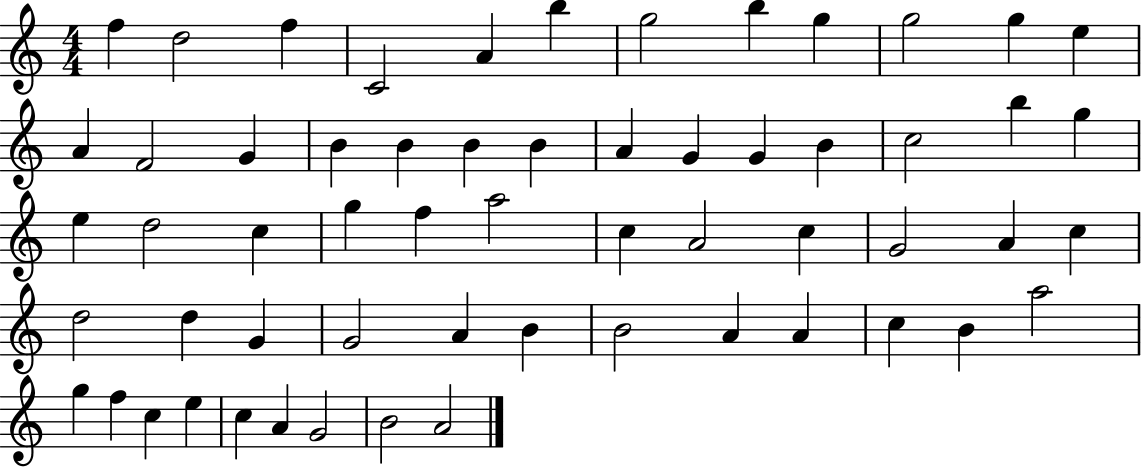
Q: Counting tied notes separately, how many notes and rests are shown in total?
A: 59